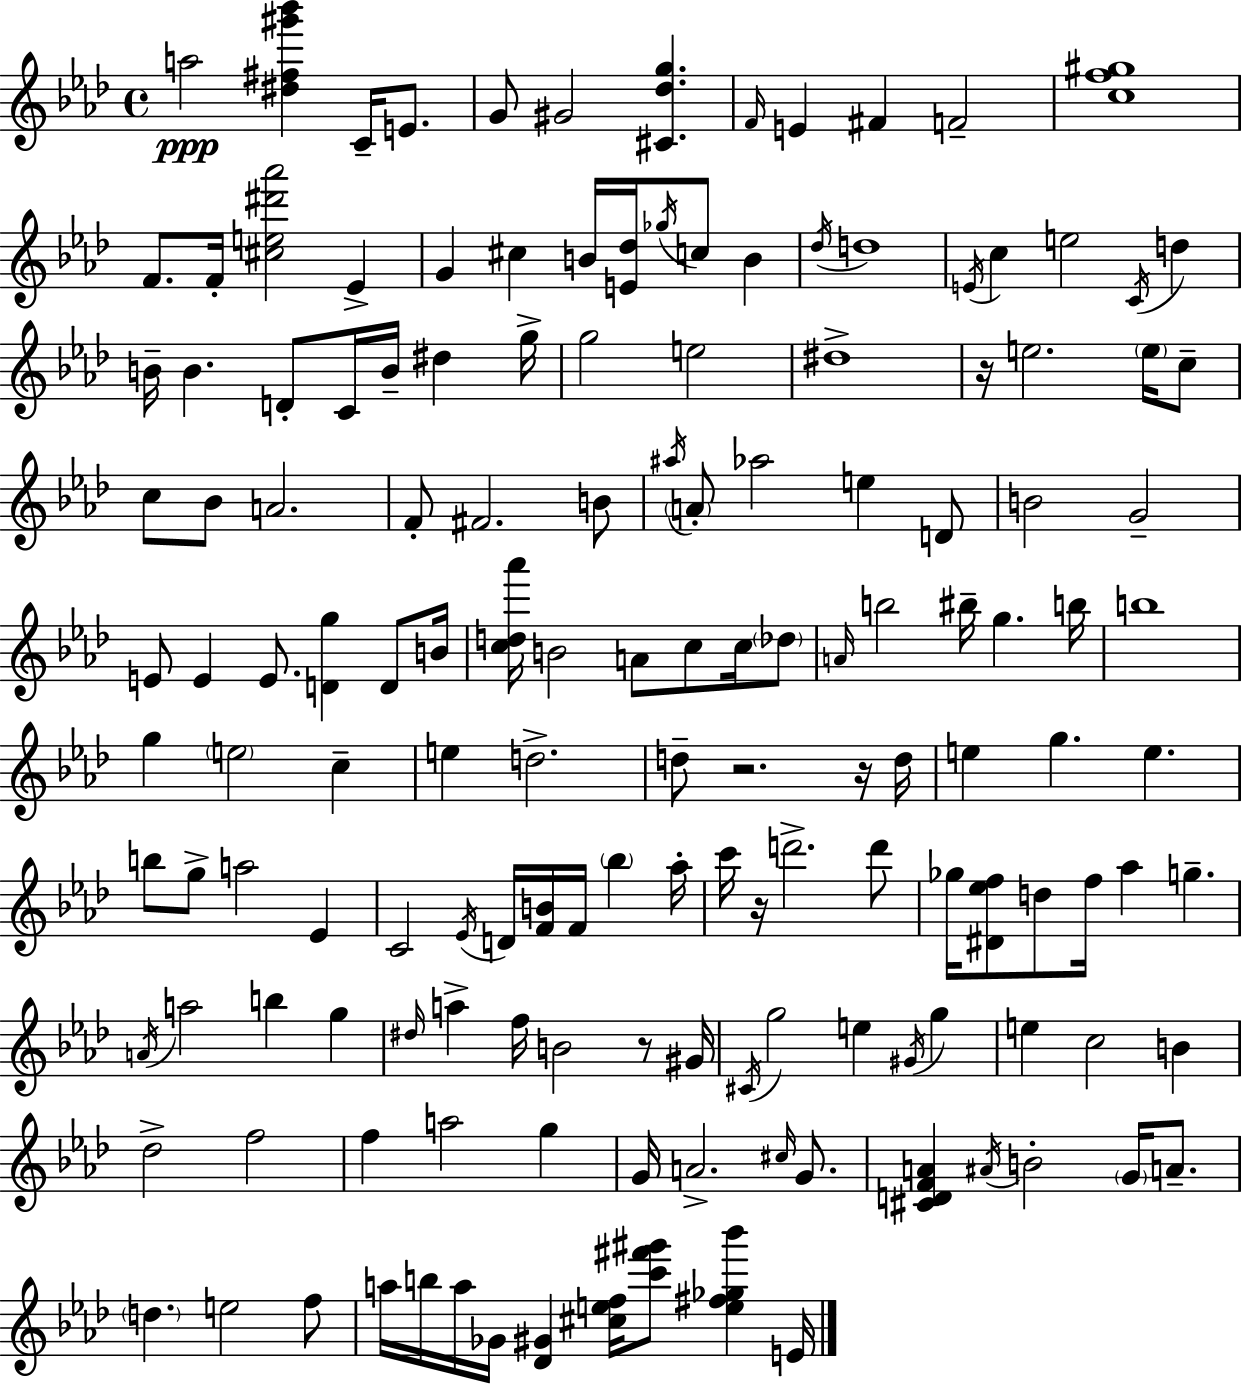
{
  \clef treble
  \time 4/4
  \defaultTimeSignature
  \key aes \major
  a''2\ppp <dis'' fis'' gis''' bes'''>4 c'16-- e'8. | g'8 gis'2 <cis' des'' g''>4. | \grace { f'16 } e'4 fis'4 f'2-- | <c'' f'' gis''>1 | \break f'8. f'16-. <cis'' e'' dis''' aes'''>2 ees'4-> | g'4 cis''4 b'16 <e' des''>16 \acciaccatura { ges''16 } c''8 b'4 | \acciaccatura { des''16 } d''1 | \acciaccatura { e'16 } c''4 e''2 \acciaccatura { c'16 } d''4 | \break b'16-- b'4. d'8-. c'16 b'16-- dis''4 g''16-> | g''2 e''2 | dis''1-> | r16 e''2. \parenthesize e''16 c''8-- | \break c''8 bes'8 a'2. | f'8-. fis'2. b'8 | \acciaccatura { ais''16 } \parenthesize a'8-. aes''2 e''4 d'8 | b'2 g'2-- | \break e'8 e'4 e'8. <d' g''>4 d'8 b'16 | <c'' d'' aes'''>16 b'2 a'8 c''8 c''16 \parenthesize des''8 | \grace { a'16 } b''2 bis''16-- g''4. b''16 | b''1 | \break g''4 \parenthesize e''2 c''4-- | e''4 d''2.-> | d''8-- r2. r16 d''16 | e''4 g''4. e''4. | \break b''8 g''8-> a''2 ees'4 | c'2 \acciaccatura { ees'16 } d'16 <f' b'>16 f'16 \parenthesize bes''4 aes''16-. | c'''16 r16 d'''2.-> d'''8 | ges''16 <dis' ees'' f''>8 d''8 f''16 aes''4 g''4.-- | \break \acciaccatura { a'16 } a''2 b''4 g''4 | \grace { dis''16 } a''4-> f''16 b'2 r8 gis'16 | \acciaccatura { cis'16 } g''2 e''4 \acciaccatura { gis'16 } g''4 | e''4 c''2 b'4 | \break des''2-> f''2 | f''4 a''2 g''4 | g'16 a'2.-> \grace { cis''16 } g'8. | <cis' d' f' a'>4 \acciaccatura { ais'16 } b'2-. \parenthesize g'16 a'8.-- | \break \parenthesize d''4. e''2 f''8 | a''16 b''16 a''16 ges'16 <des' gis'>4 <cis'' e'' f''>16 <c''' fis''' gis'''>8 <e'' fis'' ges'' bes'''>4 e'16 | \bar "|."
}